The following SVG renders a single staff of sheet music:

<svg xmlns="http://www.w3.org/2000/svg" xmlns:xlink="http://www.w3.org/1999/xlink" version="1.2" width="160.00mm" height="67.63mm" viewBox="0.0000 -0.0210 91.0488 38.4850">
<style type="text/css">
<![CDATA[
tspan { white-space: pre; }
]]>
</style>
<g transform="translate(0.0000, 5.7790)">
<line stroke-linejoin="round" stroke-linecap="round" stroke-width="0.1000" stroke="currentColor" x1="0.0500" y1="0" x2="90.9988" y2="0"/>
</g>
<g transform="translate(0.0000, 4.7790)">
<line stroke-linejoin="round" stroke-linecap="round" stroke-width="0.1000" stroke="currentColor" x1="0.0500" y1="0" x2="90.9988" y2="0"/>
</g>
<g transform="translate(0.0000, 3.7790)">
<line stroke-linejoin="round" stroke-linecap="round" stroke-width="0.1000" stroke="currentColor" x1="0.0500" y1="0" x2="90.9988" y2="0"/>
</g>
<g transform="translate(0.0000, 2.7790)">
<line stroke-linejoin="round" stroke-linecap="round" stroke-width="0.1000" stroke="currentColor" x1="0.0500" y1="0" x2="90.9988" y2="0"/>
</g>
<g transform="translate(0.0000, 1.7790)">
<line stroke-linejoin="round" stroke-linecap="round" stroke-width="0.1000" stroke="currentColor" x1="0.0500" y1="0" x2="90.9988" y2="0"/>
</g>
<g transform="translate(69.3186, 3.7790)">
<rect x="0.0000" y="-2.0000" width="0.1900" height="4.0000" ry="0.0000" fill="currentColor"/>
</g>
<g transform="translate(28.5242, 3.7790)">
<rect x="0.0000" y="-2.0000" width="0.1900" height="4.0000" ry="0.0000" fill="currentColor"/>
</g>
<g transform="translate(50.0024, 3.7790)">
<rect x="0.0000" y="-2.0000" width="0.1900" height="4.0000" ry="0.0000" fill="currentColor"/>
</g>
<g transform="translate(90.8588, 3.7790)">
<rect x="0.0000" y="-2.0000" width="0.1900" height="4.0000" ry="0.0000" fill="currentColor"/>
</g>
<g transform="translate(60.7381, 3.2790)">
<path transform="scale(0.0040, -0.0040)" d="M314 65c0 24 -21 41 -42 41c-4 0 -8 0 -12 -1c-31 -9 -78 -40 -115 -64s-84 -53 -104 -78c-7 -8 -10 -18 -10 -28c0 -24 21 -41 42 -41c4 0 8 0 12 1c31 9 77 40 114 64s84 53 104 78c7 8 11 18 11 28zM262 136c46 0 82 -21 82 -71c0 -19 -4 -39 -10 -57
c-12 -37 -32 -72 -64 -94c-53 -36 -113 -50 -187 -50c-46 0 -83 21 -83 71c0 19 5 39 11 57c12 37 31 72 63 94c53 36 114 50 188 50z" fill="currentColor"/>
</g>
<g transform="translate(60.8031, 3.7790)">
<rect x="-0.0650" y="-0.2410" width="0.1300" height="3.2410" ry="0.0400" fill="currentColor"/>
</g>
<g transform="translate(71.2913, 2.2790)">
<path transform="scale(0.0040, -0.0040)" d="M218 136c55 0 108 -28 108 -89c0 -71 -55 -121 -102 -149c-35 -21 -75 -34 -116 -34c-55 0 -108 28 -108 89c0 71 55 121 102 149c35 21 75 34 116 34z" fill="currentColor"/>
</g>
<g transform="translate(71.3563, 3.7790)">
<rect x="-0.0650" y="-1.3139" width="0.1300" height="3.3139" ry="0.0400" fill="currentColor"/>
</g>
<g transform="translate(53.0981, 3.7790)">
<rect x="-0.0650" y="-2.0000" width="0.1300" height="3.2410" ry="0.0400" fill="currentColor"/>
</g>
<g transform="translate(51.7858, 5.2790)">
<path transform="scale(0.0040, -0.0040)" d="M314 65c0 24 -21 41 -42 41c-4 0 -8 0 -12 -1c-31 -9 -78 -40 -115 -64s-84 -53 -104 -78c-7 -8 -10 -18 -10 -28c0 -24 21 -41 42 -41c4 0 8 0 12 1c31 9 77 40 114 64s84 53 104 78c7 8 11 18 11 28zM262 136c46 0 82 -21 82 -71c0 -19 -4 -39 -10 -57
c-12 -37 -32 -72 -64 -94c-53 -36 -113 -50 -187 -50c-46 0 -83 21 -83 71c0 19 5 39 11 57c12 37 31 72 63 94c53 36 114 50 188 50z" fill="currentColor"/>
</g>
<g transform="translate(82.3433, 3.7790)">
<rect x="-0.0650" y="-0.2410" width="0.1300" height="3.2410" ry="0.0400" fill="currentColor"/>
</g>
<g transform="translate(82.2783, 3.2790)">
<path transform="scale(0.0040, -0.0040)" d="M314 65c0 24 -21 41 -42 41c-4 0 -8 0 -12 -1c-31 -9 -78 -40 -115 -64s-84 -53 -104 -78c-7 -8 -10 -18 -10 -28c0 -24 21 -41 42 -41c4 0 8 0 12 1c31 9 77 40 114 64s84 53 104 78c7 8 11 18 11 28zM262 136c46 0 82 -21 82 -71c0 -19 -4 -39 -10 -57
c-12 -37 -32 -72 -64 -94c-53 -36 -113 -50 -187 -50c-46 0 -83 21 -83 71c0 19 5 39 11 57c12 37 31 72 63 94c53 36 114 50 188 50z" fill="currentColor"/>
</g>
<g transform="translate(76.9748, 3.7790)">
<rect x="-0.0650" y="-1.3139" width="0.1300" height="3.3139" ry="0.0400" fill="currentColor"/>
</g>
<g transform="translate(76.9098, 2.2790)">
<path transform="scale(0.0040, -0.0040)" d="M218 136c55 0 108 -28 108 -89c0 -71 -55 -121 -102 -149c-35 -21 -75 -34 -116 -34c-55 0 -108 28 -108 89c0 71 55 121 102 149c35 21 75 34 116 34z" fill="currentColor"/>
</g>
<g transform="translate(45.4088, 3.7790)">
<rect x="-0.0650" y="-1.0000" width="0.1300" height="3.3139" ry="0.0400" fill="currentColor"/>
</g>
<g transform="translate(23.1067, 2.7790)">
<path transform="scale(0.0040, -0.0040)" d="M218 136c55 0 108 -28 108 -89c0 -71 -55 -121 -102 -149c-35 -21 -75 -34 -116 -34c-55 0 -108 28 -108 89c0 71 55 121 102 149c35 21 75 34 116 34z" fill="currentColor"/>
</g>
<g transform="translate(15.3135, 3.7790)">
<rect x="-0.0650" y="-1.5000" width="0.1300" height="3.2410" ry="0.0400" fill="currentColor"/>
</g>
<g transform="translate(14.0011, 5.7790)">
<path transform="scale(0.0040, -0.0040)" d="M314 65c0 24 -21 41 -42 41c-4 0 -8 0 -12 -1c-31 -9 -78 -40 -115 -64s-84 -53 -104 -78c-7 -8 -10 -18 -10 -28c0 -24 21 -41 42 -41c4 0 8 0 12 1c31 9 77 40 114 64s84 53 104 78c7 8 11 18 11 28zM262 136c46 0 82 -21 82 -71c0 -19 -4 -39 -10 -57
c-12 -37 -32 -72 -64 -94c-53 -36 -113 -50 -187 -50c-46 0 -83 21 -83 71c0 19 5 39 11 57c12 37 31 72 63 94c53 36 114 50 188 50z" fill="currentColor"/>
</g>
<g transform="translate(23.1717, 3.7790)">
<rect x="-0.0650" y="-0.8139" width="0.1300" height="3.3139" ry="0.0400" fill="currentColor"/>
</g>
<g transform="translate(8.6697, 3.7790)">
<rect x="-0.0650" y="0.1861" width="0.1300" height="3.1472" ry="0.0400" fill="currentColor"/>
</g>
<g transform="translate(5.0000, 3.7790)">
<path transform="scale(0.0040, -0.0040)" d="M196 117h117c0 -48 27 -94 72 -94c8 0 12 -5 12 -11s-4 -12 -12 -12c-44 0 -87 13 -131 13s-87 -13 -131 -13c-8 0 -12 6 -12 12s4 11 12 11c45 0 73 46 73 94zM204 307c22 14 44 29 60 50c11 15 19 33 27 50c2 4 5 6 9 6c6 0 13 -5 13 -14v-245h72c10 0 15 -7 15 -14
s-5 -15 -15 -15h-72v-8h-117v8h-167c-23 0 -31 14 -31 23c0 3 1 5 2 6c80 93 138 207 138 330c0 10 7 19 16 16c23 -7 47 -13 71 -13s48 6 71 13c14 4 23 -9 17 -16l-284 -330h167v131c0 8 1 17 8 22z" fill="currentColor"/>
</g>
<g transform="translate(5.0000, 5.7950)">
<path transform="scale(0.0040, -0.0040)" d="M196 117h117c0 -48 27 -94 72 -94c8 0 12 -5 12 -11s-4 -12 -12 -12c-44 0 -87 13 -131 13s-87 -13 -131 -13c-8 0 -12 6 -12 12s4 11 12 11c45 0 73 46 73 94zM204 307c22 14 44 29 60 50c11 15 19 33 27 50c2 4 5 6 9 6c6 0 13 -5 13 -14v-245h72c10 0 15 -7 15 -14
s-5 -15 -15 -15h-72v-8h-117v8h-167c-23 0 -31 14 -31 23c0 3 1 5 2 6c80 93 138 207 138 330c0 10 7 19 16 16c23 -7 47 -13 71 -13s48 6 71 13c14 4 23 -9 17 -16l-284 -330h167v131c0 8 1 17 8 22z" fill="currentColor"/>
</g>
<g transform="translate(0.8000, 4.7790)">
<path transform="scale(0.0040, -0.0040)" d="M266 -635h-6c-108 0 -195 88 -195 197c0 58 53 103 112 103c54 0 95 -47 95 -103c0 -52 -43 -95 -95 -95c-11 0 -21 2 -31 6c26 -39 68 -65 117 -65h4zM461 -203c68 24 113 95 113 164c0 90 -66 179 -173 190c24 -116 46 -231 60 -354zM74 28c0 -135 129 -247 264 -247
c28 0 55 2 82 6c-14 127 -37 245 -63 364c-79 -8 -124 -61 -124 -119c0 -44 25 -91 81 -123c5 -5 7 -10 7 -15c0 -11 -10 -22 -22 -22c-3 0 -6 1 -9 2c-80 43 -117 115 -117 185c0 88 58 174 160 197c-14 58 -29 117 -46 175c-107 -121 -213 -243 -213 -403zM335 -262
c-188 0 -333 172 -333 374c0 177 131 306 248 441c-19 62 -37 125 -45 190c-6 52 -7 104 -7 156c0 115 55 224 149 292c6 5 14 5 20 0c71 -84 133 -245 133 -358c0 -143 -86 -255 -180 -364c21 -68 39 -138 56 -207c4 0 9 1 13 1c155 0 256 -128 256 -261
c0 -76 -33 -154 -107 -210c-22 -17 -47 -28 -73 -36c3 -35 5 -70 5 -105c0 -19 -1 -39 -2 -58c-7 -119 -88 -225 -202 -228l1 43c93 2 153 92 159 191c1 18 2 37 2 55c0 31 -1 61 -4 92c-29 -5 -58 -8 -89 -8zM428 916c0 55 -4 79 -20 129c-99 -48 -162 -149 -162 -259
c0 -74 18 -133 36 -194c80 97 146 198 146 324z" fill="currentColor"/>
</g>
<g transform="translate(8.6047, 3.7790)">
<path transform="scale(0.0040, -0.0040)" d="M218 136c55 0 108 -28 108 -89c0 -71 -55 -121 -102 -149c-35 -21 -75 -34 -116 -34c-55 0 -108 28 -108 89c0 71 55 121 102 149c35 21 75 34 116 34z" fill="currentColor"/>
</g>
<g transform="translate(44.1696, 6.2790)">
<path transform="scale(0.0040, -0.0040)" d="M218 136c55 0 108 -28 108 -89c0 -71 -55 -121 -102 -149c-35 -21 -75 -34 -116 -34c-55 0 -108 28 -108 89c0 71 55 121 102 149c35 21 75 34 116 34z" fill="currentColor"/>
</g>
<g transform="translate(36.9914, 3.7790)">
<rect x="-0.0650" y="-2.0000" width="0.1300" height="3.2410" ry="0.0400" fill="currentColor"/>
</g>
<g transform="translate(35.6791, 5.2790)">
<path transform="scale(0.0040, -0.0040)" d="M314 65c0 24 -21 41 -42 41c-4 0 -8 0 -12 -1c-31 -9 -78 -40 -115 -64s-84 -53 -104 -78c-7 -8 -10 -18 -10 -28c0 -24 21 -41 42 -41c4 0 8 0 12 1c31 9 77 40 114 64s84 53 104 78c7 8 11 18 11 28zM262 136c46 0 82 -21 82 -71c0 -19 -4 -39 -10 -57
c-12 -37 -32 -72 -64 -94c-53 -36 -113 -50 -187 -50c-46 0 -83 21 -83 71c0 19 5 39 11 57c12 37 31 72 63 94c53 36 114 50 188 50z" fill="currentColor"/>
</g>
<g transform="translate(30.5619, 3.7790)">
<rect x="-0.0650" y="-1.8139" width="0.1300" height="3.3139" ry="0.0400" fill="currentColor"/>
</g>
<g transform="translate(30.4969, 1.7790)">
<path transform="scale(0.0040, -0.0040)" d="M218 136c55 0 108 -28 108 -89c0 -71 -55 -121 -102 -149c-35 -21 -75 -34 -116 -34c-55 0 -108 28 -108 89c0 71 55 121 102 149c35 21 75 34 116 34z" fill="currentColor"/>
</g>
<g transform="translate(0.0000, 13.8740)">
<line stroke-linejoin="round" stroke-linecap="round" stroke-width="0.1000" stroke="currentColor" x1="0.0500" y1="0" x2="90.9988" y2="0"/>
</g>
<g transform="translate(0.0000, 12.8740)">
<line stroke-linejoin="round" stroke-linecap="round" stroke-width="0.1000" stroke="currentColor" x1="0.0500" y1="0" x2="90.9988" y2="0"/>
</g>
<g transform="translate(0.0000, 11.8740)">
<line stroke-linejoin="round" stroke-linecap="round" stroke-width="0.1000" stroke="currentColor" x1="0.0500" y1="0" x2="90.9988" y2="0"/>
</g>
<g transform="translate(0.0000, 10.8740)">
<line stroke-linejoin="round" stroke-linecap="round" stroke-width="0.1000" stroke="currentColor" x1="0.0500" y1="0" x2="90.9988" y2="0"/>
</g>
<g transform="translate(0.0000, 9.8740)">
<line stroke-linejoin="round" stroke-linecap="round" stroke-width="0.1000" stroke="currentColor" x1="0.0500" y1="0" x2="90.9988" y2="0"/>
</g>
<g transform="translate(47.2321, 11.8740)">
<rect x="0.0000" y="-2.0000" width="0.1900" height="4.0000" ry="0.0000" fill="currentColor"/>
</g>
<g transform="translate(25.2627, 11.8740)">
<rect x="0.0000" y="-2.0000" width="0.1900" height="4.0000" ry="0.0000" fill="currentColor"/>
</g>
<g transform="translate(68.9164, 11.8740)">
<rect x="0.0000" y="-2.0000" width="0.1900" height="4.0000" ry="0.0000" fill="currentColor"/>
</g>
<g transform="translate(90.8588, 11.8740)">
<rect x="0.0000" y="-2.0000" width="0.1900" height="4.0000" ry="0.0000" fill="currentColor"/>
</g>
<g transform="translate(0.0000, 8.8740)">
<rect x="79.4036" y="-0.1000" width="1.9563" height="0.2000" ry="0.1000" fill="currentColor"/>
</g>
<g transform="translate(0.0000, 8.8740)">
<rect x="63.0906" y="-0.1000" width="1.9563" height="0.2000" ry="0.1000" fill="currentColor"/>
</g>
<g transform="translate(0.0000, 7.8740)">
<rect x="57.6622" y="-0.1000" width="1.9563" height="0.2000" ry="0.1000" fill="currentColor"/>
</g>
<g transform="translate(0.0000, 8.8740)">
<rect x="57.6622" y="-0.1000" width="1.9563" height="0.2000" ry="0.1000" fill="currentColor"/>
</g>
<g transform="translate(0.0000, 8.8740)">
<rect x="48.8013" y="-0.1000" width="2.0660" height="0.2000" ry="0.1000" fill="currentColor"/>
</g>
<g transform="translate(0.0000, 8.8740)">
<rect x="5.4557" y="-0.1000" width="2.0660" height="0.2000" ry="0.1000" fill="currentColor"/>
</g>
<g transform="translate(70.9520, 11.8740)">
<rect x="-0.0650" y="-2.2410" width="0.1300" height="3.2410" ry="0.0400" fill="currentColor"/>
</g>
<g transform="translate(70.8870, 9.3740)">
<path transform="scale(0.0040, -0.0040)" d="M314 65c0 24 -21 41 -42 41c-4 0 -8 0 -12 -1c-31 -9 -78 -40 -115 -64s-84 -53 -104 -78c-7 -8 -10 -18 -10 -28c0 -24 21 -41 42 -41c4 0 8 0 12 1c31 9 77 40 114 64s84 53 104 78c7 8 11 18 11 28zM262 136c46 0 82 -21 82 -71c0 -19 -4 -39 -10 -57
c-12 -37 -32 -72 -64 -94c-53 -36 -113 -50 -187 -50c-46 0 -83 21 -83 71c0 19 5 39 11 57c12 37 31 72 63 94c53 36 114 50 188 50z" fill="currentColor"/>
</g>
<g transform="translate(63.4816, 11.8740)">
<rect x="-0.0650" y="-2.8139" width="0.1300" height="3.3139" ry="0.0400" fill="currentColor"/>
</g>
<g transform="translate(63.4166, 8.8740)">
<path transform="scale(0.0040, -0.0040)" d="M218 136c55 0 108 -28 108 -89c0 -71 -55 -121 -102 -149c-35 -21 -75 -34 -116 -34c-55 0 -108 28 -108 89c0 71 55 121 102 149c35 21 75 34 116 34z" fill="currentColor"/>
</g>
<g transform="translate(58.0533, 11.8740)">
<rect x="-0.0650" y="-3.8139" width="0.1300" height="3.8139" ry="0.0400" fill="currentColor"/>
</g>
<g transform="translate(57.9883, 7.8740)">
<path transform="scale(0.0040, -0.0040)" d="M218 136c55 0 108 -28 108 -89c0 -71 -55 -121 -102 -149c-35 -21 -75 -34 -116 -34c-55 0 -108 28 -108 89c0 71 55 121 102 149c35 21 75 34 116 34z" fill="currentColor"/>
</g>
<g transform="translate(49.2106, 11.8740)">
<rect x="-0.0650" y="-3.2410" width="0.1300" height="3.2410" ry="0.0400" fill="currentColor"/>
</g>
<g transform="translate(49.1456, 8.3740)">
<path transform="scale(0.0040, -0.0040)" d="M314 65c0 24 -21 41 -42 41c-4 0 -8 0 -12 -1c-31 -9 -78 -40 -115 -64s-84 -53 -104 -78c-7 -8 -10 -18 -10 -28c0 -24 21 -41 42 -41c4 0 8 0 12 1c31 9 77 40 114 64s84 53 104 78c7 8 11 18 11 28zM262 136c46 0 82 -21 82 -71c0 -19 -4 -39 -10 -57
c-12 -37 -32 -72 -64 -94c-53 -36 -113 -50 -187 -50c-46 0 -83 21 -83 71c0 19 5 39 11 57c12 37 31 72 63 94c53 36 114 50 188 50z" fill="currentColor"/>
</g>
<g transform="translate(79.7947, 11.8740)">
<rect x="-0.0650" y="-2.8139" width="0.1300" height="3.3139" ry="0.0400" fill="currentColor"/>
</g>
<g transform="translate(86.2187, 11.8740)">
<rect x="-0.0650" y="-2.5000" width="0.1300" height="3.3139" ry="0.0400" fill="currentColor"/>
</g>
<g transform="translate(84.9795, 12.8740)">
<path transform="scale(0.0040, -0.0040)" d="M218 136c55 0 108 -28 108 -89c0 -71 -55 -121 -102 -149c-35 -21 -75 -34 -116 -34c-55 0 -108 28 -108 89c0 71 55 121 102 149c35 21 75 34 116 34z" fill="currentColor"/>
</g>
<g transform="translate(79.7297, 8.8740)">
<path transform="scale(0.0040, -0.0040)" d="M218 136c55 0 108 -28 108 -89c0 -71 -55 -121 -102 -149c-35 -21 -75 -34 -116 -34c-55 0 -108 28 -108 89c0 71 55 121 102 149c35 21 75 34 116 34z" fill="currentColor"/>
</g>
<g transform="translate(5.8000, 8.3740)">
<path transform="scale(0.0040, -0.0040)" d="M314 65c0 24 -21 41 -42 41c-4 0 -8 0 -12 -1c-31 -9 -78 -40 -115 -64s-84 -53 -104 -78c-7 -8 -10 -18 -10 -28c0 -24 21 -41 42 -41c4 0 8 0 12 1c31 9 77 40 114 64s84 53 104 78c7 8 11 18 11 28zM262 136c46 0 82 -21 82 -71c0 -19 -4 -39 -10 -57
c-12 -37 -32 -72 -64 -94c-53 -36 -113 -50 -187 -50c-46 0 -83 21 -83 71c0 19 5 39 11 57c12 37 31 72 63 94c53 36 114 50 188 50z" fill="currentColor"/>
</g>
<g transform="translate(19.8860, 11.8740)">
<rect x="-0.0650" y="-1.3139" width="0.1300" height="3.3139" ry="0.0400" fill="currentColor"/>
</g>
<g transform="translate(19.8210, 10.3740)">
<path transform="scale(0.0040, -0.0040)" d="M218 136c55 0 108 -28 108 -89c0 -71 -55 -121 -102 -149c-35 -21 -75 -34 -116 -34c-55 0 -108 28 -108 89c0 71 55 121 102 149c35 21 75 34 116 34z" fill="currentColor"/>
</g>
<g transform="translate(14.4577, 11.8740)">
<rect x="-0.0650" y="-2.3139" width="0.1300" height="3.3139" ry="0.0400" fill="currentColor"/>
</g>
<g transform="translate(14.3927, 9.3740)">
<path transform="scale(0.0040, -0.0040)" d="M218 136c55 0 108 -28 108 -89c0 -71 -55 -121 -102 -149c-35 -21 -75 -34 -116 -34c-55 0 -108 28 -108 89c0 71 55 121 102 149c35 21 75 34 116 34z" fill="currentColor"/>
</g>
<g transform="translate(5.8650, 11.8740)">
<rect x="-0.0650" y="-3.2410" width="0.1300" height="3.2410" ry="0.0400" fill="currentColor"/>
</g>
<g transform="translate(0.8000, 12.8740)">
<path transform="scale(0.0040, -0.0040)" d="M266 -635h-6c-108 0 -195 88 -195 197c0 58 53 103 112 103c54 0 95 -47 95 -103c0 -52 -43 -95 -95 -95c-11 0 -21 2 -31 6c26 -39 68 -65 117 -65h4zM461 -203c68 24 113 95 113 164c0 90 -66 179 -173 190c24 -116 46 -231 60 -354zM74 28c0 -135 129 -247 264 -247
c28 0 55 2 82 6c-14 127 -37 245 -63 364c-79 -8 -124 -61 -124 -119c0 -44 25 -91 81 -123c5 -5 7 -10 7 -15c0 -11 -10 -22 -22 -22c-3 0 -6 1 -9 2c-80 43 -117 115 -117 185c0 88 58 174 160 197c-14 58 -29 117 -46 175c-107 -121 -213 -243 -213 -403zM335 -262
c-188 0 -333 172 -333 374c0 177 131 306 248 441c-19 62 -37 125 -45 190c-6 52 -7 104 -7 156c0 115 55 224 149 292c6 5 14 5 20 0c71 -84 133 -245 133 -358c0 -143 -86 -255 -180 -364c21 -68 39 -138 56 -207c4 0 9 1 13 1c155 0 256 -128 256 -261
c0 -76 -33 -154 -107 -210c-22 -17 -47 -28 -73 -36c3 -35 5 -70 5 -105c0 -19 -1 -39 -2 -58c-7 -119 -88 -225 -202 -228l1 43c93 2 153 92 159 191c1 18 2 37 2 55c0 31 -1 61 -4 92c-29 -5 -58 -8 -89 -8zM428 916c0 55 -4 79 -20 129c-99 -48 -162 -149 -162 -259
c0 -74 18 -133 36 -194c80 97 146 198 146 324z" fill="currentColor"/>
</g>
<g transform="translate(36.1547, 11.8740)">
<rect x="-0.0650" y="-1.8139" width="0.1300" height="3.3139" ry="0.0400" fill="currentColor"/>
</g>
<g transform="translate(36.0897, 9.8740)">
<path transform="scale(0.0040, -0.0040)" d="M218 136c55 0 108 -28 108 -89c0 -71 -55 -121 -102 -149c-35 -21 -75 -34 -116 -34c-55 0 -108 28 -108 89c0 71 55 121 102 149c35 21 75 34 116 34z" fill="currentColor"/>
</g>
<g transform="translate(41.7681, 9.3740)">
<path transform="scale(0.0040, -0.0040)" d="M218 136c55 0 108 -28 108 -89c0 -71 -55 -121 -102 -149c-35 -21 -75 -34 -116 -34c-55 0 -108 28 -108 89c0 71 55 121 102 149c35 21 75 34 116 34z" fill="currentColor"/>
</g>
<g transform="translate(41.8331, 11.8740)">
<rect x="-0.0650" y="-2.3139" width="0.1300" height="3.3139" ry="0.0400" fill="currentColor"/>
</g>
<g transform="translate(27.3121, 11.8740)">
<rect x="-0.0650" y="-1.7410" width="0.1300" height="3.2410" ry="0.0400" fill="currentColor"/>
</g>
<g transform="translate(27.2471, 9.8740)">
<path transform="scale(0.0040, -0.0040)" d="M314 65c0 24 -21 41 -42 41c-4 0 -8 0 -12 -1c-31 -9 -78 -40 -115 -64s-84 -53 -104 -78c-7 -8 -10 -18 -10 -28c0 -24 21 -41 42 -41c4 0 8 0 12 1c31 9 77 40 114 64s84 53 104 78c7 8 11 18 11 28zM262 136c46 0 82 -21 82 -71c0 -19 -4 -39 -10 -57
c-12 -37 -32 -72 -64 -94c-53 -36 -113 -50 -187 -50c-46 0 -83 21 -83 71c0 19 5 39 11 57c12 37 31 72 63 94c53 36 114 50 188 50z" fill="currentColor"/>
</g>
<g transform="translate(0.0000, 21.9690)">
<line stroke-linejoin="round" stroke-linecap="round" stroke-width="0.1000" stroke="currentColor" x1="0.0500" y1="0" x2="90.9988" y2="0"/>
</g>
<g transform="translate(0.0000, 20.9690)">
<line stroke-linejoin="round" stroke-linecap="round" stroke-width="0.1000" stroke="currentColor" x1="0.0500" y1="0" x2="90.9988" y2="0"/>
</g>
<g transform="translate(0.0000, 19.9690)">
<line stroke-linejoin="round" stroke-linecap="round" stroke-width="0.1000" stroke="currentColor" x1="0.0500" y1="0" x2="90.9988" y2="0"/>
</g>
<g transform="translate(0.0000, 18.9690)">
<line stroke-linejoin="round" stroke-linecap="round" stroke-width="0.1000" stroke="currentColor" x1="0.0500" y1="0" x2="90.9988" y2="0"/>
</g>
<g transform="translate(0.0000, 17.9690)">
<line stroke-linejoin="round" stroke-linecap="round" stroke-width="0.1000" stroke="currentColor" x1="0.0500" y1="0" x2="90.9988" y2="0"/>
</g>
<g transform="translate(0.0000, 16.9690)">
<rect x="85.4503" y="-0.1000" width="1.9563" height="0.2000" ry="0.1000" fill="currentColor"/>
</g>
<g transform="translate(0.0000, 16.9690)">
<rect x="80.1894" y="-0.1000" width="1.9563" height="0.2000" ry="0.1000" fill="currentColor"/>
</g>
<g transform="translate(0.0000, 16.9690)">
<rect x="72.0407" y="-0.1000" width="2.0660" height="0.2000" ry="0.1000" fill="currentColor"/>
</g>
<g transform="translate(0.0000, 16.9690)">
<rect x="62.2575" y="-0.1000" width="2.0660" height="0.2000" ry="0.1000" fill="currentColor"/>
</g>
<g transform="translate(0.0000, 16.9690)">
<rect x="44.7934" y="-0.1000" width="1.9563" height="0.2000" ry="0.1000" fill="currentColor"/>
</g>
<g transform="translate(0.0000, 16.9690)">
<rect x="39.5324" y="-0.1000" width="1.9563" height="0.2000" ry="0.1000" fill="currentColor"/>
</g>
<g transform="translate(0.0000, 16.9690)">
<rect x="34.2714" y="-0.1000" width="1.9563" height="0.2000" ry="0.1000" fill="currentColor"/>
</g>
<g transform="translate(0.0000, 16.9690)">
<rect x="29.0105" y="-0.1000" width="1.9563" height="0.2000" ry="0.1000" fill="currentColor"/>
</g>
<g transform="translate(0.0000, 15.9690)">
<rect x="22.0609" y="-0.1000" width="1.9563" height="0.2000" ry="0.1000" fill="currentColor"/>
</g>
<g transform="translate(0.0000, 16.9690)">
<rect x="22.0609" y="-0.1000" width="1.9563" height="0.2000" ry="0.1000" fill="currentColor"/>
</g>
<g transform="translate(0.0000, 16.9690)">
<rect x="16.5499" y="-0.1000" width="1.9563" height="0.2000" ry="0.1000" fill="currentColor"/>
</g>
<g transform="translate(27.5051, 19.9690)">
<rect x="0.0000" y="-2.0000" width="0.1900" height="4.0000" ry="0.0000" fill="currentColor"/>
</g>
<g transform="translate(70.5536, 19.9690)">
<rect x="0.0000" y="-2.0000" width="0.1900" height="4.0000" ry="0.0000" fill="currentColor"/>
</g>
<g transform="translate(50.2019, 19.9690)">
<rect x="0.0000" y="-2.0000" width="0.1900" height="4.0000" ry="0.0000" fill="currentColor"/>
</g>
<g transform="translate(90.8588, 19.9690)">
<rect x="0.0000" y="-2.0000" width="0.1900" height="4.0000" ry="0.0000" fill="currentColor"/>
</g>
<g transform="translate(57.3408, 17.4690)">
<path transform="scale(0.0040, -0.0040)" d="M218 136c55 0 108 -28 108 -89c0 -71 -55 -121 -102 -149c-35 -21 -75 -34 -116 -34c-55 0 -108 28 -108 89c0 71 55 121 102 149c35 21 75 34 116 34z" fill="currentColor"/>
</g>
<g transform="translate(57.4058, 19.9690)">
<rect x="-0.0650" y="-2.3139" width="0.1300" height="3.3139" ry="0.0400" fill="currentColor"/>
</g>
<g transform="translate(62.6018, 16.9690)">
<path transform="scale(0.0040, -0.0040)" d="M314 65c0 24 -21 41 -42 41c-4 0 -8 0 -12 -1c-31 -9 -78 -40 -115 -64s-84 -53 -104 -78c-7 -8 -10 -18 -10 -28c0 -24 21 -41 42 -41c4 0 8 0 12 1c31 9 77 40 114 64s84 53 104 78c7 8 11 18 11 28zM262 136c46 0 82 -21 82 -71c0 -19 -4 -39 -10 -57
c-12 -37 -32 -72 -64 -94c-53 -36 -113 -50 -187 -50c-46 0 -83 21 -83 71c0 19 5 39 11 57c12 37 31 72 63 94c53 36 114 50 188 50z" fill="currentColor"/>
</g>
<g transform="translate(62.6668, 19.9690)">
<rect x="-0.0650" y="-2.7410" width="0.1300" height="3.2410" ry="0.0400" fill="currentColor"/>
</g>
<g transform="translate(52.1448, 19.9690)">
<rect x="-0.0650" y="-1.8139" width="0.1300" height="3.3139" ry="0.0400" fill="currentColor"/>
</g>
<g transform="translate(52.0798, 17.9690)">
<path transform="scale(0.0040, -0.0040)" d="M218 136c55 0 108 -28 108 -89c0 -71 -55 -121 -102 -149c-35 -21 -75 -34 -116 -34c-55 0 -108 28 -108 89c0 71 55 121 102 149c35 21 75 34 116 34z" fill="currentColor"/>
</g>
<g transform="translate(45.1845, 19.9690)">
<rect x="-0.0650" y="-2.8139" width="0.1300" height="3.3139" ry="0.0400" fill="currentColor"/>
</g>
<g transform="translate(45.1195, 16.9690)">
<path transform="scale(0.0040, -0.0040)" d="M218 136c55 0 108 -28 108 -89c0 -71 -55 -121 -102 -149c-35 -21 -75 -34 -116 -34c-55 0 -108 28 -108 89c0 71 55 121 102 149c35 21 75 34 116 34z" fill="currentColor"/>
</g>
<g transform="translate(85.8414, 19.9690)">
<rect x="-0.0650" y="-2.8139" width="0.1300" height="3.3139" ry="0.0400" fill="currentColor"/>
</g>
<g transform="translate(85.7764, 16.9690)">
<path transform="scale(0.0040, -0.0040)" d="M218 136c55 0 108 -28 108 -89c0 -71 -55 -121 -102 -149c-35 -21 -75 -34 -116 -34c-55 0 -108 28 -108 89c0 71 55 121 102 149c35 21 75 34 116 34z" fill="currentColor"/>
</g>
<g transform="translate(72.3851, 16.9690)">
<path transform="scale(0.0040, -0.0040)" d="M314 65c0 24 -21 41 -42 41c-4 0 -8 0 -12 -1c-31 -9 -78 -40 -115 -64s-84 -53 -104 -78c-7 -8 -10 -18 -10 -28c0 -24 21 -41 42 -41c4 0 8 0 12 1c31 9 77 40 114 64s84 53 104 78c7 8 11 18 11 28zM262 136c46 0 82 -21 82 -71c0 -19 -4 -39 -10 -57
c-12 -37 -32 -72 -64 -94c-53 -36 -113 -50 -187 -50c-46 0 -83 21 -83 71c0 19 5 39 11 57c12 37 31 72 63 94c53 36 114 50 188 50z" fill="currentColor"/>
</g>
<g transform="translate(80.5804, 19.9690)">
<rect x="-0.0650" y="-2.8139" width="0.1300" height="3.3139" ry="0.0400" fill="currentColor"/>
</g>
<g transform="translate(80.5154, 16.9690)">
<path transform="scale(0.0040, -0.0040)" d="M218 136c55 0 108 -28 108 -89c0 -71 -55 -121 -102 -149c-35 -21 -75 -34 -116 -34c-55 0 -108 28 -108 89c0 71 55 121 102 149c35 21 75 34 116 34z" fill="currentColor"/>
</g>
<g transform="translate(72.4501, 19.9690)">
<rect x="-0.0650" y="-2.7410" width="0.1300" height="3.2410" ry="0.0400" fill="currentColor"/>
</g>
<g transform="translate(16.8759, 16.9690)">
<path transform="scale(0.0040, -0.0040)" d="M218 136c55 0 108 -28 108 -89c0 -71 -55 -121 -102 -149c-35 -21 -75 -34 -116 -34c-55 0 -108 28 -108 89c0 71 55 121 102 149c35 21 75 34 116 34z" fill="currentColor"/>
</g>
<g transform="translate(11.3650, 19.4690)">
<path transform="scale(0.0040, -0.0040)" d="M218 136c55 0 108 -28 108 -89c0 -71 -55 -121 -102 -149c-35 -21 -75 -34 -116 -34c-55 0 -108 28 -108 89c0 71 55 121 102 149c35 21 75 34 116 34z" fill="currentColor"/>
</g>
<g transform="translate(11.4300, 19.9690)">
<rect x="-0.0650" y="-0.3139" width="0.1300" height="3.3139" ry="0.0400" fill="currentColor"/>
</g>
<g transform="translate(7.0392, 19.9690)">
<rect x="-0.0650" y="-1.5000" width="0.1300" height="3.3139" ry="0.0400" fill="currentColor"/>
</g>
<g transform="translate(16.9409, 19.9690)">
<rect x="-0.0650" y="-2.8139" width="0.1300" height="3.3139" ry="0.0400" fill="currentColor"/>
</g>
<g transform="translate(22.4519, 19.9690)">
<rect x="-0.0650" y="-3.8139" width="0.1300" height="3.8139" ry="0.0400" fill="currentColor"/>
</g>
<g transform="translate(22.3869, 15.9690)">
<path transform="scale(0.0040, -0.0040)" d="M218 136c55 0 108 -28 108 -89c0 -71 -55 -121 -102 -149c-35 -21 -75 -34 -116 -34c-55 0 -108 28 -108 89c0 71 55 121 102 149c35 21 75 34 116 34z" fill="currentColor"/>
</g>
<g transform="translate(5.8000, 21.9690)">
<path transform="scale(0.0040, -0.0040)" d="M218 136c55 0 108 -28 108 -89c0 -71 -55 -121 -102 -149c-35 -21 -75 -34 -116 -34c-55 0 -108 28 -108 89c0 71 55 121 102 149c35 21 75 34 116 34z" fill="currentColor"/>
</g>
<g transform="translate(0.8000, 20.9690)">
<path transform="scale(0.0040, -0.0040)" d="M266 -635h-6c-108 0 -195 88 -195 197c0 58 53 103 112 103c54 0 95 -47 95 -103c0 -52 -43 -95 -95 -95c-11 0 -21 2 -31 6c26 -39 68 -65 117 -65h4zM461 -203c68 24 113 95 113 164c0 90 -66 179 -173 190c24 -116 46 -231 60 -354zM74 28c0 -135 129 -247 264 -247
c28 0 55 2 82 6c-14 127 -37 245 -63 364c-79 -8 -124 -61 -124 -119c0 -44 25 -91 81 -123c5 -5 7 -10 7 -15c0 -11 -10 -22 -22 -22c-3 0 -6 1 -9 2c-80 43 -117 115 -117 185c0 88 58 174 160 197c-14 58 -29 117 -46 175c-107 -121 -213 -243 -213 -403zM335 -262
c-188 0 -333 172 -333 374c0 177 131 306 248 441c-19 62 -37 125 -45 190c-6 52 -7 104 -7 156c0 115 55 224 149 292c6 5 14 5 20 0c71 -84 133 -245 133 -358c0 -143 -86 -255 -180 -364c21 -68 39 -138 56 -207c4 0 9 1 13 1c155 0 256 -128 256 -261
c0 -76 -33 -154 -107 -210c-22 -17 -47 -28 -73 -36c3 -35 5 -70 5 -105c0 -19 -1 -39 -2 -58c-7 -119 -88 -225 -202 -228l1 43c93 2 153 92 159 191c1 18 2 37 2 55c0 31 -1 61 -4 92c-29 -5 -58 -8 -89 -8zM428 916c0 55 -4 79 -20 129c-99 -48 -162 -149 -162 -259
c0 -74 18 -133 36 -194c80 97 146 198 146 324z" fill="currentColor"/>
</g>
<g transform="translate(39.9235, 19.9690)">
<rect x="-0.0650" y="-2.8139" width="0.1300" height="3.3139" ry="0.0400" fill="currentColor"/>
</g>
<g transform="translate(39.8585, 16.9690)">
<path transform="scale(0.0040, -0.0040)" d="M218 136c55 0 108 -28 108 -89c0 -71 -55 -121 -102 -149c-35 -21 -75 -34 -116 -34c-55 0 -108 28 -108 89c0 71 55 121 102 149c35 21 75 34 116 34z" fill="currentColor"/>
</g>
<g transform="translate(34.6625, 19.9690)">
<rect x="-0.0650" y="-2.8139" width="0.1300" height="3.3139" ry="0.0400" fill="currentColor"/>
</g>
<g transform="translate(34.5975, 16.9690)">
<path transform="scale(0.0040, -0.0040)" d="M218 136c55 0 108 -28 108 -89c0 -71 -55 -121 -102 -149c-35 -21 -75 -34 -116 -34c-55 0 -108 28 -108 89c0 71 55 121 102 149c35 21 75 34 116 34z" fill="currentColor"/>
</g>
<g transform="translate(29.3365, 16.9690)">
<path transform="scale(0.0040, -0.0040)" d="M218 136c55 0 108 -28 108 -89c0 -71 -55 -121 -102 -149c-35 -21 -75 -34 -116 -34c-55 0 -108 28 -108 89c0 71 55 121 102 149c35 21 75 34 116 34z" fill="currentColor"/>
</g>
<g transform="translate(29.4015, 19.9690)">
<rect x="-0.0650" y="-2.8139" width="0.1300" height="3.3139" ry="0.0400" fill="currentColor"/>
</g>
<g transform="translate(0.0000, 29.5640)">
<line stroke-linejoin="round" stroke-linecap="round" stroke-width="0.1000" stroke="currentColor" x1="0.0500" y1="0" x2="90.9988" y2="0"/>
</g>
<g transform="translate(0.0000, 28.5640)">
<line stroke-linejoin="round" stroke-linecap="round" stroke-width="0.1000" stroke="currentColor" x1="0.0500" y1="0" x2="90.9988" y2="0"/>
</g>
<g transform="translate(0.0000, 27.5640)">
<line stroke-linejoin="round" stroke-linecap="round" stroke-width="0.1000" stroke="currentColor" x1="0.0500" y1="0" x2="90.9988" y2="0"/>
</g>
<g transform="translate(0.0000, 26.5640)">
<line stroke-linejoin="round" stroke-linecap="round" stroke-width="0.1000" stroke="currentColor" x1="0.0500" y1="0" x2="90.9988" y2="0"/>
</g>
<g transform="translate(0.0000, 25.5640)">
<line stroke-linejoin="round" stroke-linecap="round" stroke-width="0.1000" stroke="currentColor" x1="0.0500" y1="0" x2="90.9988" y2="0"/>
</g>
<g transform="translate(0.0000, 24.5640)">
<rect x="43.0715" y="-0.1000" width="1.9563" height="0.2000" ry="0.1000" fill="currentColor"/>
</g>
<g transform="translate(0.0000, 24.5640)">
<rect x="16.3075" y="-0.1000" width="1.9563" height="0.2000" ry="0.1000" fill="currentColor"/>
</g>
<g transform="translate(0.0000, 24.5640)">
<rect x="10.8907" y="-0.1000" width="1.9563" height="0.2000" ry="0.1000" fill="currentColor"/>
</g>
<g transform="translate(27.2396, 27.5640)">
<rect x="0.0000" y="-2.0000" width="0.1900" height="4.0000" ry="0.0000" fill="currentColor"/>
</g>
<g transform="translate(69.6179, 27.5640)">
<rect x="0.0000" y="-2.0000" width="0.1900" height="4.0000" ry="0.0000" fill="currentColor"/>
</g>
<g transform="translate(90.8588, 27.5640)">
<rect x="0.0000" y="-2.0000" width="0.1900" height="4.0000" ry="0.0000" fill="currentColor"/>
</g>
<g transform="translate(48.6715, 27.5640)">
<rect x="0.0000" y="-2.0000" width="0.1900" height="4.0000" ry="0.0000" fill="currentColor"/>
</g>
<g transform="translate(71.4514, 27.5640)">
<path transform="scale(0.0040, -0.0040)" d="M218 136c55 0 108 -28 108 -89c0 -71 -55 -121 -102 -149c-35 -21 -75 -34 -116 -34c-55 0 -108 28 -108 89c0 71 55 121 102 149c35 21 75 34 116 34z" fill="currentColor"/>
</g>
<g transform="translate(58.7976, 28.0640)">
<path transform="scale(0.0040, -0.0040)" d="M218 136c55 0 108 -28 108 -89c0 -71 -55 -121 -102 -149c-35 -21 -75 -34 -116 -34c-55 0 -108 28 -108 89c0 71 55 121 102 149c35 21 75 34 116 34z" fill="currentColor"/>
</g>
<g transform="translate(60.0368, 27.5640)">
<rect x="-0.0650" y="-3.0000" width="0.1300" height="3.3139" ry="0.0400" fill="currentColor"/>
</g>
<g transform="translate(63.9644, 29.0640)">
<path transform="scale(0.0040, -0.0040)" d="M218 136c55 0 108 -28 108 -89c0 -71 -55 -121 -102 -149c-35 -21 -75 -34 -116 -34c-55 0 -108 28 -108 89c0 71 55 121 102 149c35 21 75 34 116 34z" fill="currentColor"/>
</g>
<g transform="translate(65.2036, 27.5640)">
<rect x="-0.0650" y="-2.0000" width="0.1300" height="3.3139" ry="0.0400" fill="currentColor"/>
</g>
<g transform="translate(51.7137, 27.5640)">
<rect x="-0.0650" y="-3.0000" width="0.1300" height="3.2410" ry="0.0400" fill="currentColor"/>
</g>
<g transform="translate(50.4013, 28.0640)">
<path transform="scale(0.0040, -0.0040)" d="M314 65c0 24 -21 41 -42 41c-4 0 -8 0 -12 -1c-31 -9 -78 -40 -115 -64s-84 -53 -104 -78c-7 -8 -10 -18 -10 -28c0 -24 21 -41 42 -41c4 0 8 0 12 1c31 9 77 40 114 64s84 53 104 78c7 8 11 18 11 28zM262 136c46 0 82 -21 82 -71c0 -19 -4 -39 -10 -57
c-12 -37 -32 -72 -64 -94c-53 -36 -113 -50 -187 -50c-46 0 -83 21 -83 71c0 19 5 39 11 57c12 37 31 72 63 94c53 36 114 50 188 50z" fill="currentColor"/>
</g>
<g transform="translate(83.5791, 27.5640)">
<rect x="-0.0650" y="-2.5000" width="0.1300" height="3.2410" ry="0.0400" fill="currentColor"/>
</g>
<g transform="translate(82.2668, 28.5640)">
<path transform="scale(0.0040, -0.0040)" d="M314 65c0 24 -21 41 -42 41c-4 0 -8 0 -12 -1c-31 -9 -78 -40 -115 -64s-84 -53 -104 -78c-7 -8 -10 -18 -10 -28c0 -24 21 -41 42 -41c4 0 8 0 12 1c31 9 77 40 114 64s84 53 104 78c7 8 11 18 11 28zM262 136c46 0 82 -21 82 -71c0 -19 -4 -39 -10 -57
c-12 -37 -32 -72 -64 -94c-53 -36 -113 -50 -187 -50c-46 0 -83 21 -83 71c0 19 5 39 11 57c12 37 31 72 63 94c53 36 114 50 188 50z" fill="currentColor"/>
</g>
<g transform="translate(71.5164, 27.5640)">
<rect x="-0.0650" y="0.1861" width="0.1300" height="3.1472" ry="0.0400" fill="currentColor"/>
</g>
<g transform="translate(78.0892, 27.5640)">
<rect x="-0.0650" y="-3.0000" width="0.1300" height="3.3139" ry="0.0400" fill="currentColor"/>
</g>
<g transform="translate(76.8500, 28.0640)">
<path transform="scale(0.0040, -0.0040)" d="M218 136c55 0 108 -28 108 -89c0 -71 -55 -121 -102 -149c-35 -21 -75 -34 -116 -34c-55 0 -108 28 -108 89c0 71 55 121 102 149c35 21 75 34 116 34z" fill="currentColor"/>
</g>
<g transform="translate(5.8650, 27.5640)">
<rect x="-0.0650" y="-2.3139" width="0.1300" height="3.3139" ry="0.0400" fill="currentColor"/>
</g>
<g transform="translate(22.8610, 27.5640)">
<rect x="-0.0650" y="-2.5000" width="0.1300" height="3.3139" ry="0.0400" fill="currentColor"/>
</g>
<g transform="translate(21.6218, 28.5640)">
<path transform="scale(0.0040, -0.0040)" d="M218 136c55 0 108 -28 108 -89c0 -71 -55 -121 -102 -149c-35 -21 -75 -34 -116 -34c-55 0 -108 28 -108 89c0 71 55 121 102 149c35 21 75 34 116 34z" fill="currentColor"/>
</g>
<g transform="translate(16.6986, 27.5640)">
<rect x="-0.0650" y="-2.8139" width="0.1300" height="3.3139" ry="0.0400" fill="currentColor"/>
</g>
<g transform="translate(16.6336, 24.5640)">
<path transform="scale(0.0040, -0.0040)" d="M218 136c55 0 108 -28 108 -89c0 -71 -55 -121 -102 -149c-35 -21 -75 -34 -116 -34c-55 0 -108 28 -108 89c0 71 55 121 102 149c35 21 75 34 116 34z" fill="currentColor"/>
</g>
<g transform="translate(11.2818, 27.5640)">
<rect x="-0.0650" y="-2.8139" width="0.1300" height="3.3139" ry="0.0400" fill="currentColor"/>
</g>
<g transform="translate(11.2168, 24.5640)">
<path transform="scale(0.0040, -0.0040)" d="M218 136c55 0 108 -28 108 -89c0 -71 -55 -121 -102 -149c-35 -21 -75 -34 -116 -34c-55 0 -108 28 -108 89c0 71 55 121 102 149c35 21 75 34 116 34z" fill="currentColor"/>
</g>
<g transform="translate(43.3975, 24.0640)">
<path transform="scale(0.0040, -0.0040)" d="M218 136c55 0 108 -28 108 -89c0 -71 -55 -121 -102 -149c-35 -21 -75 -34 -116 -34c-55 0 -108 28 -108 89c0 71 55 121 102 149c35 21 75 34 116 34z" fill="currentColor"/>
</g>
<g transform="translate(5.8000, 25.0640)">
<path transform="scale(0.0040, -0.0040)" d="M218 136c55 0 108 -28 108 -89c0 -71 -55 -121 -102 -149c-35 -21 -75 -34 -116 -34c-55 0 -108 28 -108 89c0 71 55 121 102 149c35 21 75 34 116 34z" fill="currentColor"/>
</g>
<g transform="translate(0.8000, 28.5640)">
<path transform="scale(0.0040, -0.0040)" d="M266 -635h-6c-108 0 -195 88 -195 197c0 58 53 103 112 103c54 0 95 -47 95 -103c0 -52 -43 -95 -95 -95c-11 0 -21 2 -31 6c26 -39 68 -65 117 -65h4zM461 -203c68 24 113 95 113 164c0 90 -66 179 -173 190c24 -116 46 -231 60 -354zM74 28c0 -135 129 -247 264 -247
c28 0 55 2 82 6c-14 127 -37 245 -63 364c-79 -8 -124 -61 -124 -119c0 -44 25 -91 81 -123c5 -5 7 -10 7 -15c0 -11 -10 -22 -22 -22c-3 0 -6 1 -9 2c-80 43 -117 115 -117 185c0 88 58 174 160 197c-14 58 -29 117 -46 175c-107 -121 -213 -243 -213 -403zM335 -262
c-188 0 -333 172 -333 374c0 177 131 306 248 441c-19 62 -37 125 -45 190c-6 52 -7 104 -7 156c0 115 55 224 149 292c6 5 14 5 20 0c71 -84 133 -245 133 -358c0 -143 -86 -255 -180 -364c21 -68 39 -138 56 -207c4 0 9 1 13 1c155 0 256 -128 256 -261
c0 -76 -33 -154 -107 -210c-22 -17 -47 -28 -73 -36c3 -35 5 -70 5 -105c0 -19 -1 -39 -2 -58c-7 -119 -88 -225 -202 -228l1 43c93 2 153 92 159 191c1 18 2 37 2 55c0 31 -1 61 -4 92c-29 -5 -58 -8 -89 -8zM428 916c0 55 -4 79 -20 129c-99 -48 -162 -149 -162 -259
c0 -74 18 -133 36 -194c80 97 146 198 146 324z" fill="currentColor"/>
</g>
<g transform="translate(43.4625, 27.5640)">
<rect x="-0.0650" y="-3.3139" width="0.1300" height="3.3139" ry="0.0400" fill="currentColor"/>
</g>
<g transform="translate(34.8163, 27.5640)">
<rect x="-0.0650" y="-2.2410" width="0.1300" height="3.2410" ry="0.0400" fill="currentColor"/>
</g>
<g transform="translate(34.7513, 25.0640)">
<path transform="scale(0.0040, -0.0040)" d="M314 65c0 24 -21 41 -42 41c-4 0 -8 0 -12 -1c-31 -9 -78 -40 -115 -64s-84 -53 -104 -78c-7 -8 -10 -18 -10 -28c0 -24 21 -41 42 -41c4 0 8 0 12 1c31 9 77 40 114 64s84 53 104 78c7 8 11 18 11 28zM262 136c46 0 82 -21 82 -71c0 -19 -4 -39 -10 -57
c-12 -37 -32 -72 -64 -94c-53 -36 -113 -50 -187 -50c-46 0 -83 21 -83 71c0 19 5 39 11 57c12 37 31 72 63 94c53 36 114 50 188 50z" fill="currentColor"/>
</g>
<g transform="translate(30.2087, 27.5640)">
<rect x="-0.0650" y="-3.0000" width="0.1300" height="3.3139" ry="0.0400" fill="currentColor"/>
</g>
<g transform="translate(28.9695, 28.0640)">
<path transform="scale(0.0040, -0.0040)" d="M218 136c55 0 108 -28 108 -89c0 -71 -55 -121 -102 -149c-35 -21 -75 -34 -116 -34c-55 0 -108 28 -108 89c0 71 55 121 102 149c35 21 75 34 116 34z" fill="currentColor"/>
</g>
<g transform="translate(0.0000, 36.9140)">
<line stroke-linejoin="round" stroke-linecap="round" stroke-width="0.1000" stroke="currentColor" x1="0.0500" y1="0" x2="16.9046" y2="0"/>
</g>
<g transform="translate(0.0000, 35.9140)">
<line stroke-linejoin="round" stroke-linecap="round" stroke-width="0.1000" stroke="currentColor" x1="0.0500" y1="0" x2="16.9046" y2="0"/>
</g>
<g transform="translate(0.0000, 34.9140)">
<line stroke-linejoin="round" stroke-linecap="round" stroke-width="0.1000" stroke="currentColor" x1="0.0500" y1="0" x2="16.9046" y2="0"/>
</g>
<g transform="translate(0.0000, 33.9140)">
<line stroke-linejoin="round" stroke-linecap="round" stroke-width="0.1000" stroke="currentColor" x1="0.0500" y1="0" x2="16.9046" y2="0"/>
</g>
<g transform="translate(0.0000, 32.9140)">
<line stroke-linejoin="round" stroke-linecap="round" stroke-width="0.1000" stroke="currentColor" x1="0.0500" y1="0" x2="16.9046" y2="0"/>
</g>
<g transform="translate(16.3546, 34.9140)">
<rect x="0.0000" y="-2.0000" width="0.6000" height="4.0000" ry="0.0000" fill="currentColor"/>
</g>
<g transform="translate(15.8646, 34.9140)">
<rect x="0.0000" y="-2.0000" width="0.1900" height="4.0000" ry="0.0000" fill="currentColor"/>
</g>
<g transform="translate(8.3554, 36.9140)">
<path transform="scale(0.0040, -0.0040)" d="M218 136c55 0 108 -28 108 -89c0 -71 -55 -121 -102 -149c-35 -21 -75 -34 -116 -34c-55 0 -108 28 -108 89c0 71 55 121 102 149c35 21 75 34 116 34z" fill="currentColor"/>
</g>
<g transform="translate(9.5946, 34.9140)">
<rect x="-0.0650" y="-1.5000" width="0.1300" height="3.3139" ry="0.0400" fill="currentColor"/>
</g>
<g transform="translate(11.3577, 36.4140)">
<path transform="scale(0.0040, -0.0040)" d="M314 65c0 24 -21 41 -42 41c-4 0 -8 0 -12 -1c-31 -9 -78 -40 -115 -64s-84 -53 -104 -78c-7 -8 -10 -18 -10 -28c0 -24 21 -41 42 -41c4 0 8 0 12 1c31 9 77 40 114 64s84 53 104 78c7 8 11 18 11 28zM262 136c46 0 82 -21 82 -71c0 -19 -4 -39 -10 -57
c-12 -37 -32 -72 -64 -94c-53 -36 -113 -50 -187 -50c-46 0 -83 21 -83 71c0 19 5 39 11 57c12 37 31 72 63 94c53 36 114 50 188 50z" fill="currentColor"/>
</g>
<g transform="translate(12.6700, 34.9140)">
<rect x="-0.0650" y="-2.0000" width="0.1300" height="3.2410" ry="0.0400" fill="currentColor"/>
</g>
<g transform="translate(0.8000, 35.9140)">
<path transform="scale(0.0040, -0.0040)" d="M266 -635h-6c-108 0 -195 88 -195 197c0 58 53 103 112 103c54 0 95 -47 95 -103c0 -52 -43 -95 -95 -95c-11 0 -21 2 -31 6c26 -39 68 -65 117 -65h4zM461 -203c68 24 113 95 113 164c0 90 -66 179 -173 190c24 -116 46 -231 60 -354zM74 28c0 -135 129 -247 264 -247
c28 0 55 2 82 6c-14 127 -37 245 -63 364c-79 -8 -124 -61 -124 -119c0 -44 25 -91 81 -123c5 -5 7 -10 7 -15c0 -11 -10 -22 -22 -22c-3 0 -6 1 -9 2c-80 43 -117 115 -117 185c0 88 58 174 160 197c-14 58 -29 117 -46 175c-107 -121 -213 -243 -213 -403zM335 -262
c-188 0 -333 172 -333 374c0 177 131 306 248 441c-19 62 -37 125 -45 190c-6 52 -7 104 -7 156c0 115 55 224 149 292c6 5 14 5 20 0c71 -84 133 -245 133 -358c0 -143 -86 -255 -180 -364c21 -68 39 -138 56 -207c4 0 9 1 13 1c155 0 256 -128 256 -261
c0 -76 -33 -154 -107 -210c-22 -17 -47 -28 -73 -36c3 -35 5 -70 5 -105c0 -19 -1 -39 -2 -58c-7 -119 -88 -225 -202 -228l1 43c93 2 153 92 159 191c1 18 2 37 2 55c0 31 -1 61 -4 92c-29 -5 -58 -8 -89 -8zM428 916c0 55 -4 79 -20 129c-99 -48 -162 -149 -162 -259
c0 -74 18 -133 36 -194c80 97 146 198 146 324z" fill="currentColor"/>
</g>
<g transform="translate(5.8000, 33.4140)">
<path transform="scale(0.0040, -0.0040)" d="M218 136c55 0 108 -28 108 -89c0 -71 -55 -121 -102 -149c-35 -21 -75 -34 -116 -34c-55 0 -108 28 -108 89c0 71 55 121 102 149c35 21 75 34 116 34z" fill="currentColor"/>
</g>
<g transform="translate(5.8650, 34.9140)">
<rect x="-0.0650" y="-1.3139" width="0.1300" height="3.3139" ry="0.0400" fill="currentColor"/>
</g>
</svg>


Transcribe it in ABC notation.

X:1
T:
M:4/4
L:1/8
K:C
B2 E4 d2 | f2 F4 D2 | F4 c4 | e2 e2 c4 |
b4 g2 e2 | f4 f2 g2 | b4 c'2 a2 | g4 a2 G2 |
E2 c2 a2 c'2 | a2 a2 a2 a2 | f2 g2 a4 | a4 a2 a2 |
g2 a2 a2 G2 | A2 g4 b2 | A4 A2 F2 | B2 A2 G4 |
e2 E2 F4 |]